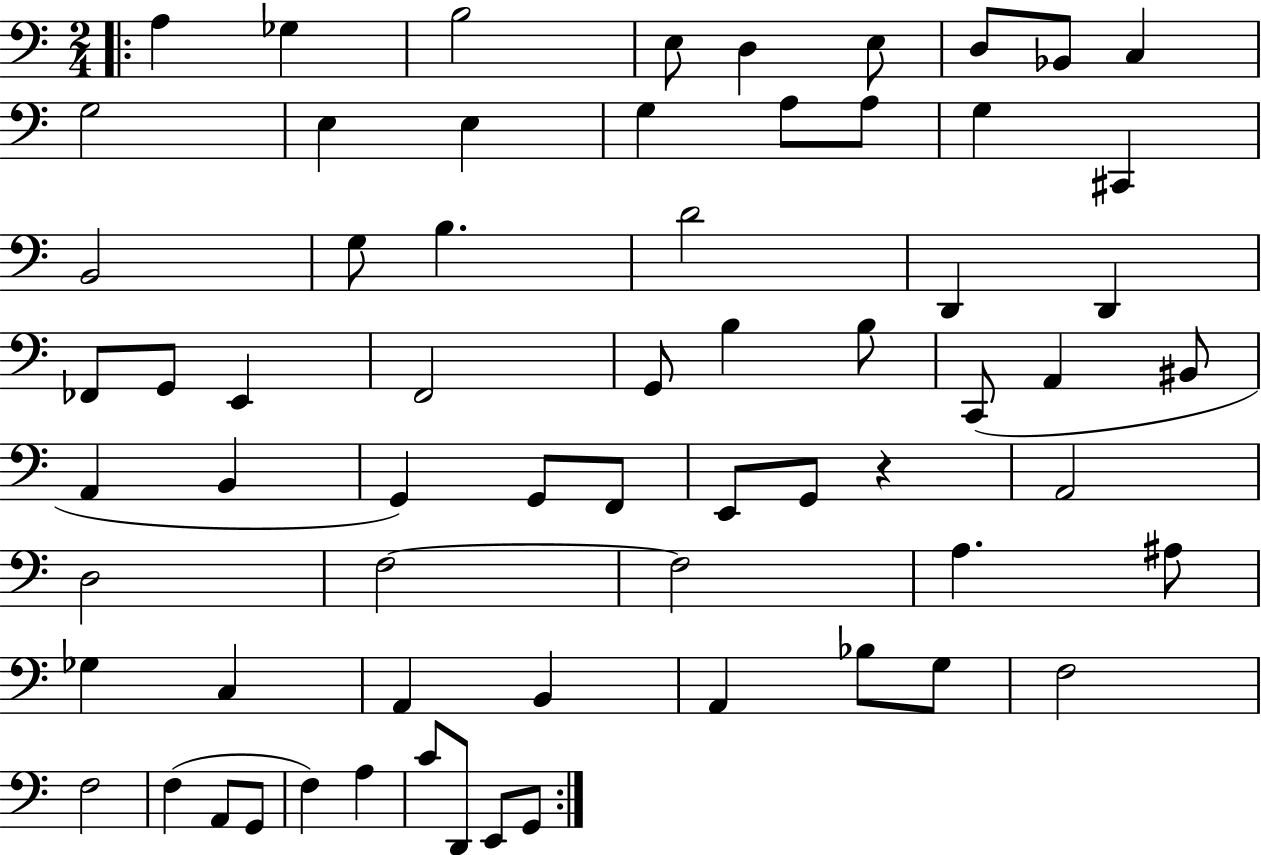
{
  \clef bass
  \numericTimeSignature
  \time 2/4
  \key c \major
  \repeat volta 2 { \bar ".|:" a4 ges4 | b2 | e8 d4 e8 | d8 bes,8 c4 | \break g2 | e4 e4 | g4 a8 a8 | g4 cis,4 | \break b,2 | g8 b4. | d'2 | d,4 d,4 | \break fes,8 g,8 e,4 | f,2 | g,8 b4 b8 | c,8( a,4 bis,8 | \break a,4 b,4 | g,4) g,8 f,8 | e,8 g,8 r4 | a,2 | \break d2 | f2~ | f2 | a4. ais8 | \break ges4 c4 | a,4 b,4 | a,4 bes8 g8 | f2 | \break f2 | f4( a,8 g,8 | f4) a4 | c'8 d,8 e,8 g,8 | \break }
}